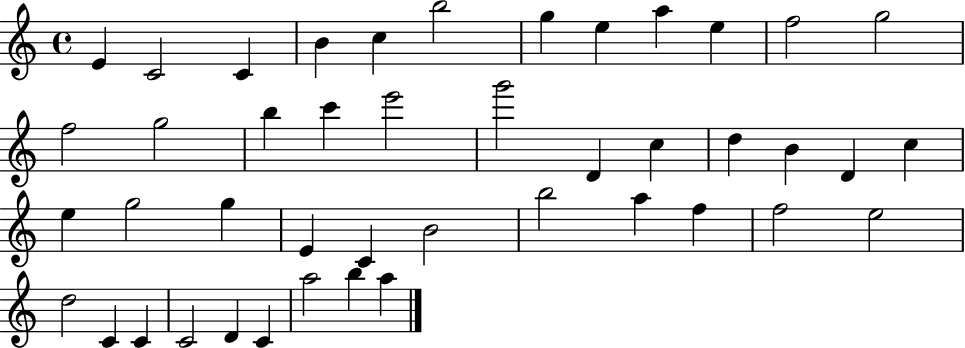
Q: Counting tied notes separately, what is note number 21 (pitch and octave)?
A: D5